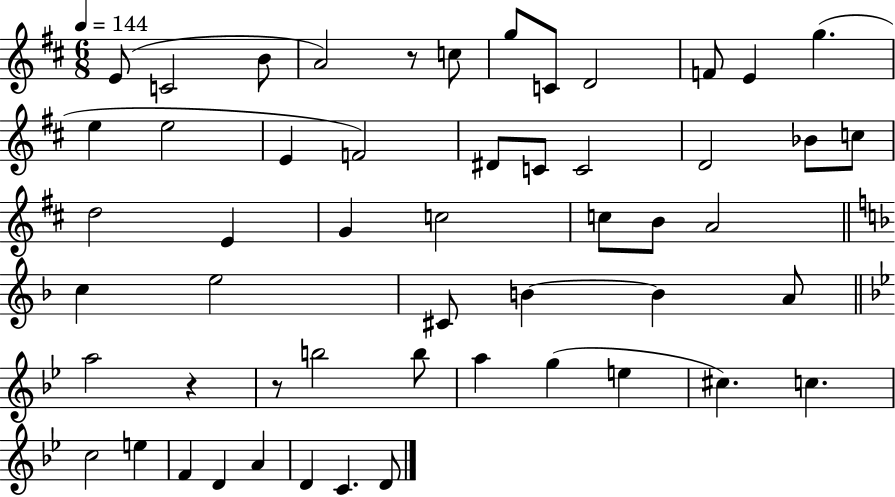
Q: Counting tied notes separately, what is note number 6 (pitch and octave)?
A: G5